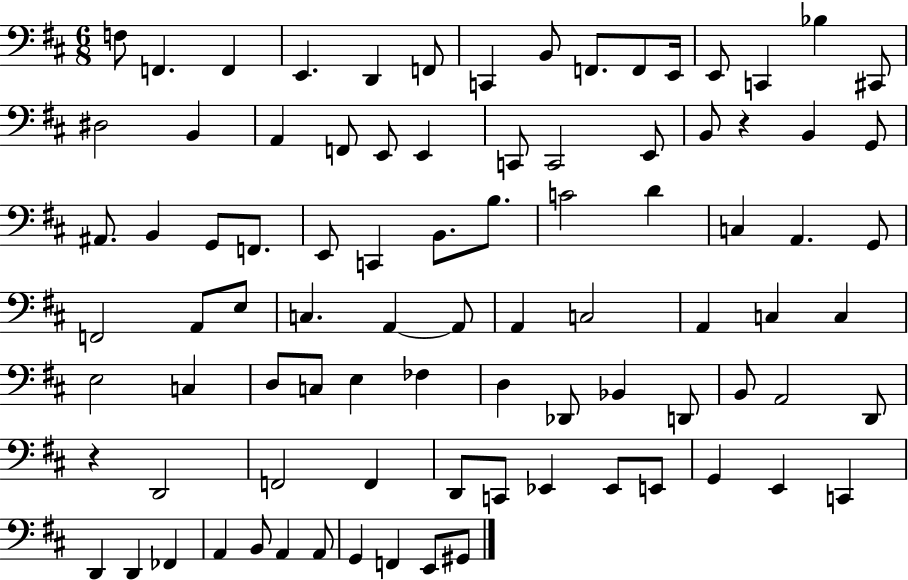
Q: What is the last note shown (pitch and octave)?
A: G#2